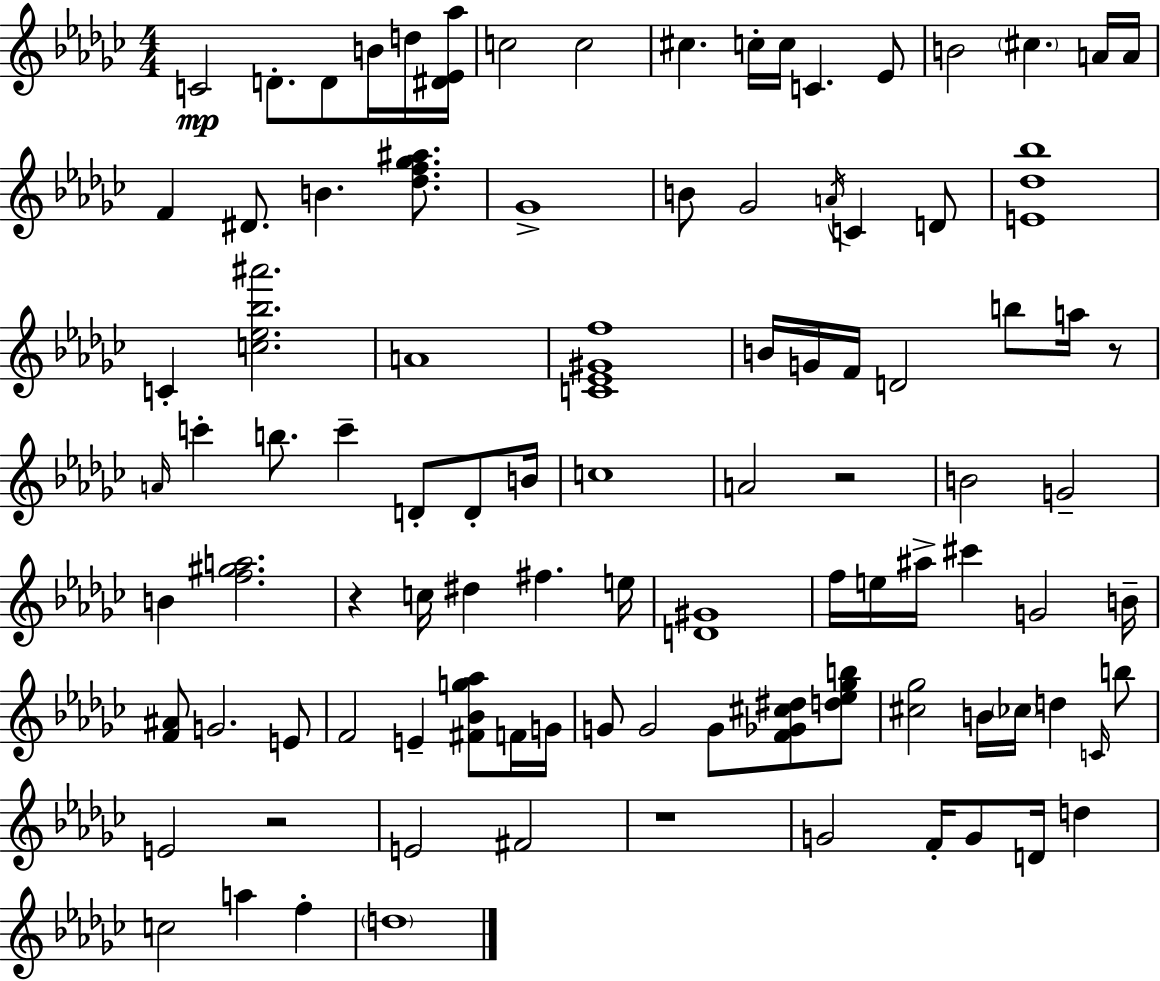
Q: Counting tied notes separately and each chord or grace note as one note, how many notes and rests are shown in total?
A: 98